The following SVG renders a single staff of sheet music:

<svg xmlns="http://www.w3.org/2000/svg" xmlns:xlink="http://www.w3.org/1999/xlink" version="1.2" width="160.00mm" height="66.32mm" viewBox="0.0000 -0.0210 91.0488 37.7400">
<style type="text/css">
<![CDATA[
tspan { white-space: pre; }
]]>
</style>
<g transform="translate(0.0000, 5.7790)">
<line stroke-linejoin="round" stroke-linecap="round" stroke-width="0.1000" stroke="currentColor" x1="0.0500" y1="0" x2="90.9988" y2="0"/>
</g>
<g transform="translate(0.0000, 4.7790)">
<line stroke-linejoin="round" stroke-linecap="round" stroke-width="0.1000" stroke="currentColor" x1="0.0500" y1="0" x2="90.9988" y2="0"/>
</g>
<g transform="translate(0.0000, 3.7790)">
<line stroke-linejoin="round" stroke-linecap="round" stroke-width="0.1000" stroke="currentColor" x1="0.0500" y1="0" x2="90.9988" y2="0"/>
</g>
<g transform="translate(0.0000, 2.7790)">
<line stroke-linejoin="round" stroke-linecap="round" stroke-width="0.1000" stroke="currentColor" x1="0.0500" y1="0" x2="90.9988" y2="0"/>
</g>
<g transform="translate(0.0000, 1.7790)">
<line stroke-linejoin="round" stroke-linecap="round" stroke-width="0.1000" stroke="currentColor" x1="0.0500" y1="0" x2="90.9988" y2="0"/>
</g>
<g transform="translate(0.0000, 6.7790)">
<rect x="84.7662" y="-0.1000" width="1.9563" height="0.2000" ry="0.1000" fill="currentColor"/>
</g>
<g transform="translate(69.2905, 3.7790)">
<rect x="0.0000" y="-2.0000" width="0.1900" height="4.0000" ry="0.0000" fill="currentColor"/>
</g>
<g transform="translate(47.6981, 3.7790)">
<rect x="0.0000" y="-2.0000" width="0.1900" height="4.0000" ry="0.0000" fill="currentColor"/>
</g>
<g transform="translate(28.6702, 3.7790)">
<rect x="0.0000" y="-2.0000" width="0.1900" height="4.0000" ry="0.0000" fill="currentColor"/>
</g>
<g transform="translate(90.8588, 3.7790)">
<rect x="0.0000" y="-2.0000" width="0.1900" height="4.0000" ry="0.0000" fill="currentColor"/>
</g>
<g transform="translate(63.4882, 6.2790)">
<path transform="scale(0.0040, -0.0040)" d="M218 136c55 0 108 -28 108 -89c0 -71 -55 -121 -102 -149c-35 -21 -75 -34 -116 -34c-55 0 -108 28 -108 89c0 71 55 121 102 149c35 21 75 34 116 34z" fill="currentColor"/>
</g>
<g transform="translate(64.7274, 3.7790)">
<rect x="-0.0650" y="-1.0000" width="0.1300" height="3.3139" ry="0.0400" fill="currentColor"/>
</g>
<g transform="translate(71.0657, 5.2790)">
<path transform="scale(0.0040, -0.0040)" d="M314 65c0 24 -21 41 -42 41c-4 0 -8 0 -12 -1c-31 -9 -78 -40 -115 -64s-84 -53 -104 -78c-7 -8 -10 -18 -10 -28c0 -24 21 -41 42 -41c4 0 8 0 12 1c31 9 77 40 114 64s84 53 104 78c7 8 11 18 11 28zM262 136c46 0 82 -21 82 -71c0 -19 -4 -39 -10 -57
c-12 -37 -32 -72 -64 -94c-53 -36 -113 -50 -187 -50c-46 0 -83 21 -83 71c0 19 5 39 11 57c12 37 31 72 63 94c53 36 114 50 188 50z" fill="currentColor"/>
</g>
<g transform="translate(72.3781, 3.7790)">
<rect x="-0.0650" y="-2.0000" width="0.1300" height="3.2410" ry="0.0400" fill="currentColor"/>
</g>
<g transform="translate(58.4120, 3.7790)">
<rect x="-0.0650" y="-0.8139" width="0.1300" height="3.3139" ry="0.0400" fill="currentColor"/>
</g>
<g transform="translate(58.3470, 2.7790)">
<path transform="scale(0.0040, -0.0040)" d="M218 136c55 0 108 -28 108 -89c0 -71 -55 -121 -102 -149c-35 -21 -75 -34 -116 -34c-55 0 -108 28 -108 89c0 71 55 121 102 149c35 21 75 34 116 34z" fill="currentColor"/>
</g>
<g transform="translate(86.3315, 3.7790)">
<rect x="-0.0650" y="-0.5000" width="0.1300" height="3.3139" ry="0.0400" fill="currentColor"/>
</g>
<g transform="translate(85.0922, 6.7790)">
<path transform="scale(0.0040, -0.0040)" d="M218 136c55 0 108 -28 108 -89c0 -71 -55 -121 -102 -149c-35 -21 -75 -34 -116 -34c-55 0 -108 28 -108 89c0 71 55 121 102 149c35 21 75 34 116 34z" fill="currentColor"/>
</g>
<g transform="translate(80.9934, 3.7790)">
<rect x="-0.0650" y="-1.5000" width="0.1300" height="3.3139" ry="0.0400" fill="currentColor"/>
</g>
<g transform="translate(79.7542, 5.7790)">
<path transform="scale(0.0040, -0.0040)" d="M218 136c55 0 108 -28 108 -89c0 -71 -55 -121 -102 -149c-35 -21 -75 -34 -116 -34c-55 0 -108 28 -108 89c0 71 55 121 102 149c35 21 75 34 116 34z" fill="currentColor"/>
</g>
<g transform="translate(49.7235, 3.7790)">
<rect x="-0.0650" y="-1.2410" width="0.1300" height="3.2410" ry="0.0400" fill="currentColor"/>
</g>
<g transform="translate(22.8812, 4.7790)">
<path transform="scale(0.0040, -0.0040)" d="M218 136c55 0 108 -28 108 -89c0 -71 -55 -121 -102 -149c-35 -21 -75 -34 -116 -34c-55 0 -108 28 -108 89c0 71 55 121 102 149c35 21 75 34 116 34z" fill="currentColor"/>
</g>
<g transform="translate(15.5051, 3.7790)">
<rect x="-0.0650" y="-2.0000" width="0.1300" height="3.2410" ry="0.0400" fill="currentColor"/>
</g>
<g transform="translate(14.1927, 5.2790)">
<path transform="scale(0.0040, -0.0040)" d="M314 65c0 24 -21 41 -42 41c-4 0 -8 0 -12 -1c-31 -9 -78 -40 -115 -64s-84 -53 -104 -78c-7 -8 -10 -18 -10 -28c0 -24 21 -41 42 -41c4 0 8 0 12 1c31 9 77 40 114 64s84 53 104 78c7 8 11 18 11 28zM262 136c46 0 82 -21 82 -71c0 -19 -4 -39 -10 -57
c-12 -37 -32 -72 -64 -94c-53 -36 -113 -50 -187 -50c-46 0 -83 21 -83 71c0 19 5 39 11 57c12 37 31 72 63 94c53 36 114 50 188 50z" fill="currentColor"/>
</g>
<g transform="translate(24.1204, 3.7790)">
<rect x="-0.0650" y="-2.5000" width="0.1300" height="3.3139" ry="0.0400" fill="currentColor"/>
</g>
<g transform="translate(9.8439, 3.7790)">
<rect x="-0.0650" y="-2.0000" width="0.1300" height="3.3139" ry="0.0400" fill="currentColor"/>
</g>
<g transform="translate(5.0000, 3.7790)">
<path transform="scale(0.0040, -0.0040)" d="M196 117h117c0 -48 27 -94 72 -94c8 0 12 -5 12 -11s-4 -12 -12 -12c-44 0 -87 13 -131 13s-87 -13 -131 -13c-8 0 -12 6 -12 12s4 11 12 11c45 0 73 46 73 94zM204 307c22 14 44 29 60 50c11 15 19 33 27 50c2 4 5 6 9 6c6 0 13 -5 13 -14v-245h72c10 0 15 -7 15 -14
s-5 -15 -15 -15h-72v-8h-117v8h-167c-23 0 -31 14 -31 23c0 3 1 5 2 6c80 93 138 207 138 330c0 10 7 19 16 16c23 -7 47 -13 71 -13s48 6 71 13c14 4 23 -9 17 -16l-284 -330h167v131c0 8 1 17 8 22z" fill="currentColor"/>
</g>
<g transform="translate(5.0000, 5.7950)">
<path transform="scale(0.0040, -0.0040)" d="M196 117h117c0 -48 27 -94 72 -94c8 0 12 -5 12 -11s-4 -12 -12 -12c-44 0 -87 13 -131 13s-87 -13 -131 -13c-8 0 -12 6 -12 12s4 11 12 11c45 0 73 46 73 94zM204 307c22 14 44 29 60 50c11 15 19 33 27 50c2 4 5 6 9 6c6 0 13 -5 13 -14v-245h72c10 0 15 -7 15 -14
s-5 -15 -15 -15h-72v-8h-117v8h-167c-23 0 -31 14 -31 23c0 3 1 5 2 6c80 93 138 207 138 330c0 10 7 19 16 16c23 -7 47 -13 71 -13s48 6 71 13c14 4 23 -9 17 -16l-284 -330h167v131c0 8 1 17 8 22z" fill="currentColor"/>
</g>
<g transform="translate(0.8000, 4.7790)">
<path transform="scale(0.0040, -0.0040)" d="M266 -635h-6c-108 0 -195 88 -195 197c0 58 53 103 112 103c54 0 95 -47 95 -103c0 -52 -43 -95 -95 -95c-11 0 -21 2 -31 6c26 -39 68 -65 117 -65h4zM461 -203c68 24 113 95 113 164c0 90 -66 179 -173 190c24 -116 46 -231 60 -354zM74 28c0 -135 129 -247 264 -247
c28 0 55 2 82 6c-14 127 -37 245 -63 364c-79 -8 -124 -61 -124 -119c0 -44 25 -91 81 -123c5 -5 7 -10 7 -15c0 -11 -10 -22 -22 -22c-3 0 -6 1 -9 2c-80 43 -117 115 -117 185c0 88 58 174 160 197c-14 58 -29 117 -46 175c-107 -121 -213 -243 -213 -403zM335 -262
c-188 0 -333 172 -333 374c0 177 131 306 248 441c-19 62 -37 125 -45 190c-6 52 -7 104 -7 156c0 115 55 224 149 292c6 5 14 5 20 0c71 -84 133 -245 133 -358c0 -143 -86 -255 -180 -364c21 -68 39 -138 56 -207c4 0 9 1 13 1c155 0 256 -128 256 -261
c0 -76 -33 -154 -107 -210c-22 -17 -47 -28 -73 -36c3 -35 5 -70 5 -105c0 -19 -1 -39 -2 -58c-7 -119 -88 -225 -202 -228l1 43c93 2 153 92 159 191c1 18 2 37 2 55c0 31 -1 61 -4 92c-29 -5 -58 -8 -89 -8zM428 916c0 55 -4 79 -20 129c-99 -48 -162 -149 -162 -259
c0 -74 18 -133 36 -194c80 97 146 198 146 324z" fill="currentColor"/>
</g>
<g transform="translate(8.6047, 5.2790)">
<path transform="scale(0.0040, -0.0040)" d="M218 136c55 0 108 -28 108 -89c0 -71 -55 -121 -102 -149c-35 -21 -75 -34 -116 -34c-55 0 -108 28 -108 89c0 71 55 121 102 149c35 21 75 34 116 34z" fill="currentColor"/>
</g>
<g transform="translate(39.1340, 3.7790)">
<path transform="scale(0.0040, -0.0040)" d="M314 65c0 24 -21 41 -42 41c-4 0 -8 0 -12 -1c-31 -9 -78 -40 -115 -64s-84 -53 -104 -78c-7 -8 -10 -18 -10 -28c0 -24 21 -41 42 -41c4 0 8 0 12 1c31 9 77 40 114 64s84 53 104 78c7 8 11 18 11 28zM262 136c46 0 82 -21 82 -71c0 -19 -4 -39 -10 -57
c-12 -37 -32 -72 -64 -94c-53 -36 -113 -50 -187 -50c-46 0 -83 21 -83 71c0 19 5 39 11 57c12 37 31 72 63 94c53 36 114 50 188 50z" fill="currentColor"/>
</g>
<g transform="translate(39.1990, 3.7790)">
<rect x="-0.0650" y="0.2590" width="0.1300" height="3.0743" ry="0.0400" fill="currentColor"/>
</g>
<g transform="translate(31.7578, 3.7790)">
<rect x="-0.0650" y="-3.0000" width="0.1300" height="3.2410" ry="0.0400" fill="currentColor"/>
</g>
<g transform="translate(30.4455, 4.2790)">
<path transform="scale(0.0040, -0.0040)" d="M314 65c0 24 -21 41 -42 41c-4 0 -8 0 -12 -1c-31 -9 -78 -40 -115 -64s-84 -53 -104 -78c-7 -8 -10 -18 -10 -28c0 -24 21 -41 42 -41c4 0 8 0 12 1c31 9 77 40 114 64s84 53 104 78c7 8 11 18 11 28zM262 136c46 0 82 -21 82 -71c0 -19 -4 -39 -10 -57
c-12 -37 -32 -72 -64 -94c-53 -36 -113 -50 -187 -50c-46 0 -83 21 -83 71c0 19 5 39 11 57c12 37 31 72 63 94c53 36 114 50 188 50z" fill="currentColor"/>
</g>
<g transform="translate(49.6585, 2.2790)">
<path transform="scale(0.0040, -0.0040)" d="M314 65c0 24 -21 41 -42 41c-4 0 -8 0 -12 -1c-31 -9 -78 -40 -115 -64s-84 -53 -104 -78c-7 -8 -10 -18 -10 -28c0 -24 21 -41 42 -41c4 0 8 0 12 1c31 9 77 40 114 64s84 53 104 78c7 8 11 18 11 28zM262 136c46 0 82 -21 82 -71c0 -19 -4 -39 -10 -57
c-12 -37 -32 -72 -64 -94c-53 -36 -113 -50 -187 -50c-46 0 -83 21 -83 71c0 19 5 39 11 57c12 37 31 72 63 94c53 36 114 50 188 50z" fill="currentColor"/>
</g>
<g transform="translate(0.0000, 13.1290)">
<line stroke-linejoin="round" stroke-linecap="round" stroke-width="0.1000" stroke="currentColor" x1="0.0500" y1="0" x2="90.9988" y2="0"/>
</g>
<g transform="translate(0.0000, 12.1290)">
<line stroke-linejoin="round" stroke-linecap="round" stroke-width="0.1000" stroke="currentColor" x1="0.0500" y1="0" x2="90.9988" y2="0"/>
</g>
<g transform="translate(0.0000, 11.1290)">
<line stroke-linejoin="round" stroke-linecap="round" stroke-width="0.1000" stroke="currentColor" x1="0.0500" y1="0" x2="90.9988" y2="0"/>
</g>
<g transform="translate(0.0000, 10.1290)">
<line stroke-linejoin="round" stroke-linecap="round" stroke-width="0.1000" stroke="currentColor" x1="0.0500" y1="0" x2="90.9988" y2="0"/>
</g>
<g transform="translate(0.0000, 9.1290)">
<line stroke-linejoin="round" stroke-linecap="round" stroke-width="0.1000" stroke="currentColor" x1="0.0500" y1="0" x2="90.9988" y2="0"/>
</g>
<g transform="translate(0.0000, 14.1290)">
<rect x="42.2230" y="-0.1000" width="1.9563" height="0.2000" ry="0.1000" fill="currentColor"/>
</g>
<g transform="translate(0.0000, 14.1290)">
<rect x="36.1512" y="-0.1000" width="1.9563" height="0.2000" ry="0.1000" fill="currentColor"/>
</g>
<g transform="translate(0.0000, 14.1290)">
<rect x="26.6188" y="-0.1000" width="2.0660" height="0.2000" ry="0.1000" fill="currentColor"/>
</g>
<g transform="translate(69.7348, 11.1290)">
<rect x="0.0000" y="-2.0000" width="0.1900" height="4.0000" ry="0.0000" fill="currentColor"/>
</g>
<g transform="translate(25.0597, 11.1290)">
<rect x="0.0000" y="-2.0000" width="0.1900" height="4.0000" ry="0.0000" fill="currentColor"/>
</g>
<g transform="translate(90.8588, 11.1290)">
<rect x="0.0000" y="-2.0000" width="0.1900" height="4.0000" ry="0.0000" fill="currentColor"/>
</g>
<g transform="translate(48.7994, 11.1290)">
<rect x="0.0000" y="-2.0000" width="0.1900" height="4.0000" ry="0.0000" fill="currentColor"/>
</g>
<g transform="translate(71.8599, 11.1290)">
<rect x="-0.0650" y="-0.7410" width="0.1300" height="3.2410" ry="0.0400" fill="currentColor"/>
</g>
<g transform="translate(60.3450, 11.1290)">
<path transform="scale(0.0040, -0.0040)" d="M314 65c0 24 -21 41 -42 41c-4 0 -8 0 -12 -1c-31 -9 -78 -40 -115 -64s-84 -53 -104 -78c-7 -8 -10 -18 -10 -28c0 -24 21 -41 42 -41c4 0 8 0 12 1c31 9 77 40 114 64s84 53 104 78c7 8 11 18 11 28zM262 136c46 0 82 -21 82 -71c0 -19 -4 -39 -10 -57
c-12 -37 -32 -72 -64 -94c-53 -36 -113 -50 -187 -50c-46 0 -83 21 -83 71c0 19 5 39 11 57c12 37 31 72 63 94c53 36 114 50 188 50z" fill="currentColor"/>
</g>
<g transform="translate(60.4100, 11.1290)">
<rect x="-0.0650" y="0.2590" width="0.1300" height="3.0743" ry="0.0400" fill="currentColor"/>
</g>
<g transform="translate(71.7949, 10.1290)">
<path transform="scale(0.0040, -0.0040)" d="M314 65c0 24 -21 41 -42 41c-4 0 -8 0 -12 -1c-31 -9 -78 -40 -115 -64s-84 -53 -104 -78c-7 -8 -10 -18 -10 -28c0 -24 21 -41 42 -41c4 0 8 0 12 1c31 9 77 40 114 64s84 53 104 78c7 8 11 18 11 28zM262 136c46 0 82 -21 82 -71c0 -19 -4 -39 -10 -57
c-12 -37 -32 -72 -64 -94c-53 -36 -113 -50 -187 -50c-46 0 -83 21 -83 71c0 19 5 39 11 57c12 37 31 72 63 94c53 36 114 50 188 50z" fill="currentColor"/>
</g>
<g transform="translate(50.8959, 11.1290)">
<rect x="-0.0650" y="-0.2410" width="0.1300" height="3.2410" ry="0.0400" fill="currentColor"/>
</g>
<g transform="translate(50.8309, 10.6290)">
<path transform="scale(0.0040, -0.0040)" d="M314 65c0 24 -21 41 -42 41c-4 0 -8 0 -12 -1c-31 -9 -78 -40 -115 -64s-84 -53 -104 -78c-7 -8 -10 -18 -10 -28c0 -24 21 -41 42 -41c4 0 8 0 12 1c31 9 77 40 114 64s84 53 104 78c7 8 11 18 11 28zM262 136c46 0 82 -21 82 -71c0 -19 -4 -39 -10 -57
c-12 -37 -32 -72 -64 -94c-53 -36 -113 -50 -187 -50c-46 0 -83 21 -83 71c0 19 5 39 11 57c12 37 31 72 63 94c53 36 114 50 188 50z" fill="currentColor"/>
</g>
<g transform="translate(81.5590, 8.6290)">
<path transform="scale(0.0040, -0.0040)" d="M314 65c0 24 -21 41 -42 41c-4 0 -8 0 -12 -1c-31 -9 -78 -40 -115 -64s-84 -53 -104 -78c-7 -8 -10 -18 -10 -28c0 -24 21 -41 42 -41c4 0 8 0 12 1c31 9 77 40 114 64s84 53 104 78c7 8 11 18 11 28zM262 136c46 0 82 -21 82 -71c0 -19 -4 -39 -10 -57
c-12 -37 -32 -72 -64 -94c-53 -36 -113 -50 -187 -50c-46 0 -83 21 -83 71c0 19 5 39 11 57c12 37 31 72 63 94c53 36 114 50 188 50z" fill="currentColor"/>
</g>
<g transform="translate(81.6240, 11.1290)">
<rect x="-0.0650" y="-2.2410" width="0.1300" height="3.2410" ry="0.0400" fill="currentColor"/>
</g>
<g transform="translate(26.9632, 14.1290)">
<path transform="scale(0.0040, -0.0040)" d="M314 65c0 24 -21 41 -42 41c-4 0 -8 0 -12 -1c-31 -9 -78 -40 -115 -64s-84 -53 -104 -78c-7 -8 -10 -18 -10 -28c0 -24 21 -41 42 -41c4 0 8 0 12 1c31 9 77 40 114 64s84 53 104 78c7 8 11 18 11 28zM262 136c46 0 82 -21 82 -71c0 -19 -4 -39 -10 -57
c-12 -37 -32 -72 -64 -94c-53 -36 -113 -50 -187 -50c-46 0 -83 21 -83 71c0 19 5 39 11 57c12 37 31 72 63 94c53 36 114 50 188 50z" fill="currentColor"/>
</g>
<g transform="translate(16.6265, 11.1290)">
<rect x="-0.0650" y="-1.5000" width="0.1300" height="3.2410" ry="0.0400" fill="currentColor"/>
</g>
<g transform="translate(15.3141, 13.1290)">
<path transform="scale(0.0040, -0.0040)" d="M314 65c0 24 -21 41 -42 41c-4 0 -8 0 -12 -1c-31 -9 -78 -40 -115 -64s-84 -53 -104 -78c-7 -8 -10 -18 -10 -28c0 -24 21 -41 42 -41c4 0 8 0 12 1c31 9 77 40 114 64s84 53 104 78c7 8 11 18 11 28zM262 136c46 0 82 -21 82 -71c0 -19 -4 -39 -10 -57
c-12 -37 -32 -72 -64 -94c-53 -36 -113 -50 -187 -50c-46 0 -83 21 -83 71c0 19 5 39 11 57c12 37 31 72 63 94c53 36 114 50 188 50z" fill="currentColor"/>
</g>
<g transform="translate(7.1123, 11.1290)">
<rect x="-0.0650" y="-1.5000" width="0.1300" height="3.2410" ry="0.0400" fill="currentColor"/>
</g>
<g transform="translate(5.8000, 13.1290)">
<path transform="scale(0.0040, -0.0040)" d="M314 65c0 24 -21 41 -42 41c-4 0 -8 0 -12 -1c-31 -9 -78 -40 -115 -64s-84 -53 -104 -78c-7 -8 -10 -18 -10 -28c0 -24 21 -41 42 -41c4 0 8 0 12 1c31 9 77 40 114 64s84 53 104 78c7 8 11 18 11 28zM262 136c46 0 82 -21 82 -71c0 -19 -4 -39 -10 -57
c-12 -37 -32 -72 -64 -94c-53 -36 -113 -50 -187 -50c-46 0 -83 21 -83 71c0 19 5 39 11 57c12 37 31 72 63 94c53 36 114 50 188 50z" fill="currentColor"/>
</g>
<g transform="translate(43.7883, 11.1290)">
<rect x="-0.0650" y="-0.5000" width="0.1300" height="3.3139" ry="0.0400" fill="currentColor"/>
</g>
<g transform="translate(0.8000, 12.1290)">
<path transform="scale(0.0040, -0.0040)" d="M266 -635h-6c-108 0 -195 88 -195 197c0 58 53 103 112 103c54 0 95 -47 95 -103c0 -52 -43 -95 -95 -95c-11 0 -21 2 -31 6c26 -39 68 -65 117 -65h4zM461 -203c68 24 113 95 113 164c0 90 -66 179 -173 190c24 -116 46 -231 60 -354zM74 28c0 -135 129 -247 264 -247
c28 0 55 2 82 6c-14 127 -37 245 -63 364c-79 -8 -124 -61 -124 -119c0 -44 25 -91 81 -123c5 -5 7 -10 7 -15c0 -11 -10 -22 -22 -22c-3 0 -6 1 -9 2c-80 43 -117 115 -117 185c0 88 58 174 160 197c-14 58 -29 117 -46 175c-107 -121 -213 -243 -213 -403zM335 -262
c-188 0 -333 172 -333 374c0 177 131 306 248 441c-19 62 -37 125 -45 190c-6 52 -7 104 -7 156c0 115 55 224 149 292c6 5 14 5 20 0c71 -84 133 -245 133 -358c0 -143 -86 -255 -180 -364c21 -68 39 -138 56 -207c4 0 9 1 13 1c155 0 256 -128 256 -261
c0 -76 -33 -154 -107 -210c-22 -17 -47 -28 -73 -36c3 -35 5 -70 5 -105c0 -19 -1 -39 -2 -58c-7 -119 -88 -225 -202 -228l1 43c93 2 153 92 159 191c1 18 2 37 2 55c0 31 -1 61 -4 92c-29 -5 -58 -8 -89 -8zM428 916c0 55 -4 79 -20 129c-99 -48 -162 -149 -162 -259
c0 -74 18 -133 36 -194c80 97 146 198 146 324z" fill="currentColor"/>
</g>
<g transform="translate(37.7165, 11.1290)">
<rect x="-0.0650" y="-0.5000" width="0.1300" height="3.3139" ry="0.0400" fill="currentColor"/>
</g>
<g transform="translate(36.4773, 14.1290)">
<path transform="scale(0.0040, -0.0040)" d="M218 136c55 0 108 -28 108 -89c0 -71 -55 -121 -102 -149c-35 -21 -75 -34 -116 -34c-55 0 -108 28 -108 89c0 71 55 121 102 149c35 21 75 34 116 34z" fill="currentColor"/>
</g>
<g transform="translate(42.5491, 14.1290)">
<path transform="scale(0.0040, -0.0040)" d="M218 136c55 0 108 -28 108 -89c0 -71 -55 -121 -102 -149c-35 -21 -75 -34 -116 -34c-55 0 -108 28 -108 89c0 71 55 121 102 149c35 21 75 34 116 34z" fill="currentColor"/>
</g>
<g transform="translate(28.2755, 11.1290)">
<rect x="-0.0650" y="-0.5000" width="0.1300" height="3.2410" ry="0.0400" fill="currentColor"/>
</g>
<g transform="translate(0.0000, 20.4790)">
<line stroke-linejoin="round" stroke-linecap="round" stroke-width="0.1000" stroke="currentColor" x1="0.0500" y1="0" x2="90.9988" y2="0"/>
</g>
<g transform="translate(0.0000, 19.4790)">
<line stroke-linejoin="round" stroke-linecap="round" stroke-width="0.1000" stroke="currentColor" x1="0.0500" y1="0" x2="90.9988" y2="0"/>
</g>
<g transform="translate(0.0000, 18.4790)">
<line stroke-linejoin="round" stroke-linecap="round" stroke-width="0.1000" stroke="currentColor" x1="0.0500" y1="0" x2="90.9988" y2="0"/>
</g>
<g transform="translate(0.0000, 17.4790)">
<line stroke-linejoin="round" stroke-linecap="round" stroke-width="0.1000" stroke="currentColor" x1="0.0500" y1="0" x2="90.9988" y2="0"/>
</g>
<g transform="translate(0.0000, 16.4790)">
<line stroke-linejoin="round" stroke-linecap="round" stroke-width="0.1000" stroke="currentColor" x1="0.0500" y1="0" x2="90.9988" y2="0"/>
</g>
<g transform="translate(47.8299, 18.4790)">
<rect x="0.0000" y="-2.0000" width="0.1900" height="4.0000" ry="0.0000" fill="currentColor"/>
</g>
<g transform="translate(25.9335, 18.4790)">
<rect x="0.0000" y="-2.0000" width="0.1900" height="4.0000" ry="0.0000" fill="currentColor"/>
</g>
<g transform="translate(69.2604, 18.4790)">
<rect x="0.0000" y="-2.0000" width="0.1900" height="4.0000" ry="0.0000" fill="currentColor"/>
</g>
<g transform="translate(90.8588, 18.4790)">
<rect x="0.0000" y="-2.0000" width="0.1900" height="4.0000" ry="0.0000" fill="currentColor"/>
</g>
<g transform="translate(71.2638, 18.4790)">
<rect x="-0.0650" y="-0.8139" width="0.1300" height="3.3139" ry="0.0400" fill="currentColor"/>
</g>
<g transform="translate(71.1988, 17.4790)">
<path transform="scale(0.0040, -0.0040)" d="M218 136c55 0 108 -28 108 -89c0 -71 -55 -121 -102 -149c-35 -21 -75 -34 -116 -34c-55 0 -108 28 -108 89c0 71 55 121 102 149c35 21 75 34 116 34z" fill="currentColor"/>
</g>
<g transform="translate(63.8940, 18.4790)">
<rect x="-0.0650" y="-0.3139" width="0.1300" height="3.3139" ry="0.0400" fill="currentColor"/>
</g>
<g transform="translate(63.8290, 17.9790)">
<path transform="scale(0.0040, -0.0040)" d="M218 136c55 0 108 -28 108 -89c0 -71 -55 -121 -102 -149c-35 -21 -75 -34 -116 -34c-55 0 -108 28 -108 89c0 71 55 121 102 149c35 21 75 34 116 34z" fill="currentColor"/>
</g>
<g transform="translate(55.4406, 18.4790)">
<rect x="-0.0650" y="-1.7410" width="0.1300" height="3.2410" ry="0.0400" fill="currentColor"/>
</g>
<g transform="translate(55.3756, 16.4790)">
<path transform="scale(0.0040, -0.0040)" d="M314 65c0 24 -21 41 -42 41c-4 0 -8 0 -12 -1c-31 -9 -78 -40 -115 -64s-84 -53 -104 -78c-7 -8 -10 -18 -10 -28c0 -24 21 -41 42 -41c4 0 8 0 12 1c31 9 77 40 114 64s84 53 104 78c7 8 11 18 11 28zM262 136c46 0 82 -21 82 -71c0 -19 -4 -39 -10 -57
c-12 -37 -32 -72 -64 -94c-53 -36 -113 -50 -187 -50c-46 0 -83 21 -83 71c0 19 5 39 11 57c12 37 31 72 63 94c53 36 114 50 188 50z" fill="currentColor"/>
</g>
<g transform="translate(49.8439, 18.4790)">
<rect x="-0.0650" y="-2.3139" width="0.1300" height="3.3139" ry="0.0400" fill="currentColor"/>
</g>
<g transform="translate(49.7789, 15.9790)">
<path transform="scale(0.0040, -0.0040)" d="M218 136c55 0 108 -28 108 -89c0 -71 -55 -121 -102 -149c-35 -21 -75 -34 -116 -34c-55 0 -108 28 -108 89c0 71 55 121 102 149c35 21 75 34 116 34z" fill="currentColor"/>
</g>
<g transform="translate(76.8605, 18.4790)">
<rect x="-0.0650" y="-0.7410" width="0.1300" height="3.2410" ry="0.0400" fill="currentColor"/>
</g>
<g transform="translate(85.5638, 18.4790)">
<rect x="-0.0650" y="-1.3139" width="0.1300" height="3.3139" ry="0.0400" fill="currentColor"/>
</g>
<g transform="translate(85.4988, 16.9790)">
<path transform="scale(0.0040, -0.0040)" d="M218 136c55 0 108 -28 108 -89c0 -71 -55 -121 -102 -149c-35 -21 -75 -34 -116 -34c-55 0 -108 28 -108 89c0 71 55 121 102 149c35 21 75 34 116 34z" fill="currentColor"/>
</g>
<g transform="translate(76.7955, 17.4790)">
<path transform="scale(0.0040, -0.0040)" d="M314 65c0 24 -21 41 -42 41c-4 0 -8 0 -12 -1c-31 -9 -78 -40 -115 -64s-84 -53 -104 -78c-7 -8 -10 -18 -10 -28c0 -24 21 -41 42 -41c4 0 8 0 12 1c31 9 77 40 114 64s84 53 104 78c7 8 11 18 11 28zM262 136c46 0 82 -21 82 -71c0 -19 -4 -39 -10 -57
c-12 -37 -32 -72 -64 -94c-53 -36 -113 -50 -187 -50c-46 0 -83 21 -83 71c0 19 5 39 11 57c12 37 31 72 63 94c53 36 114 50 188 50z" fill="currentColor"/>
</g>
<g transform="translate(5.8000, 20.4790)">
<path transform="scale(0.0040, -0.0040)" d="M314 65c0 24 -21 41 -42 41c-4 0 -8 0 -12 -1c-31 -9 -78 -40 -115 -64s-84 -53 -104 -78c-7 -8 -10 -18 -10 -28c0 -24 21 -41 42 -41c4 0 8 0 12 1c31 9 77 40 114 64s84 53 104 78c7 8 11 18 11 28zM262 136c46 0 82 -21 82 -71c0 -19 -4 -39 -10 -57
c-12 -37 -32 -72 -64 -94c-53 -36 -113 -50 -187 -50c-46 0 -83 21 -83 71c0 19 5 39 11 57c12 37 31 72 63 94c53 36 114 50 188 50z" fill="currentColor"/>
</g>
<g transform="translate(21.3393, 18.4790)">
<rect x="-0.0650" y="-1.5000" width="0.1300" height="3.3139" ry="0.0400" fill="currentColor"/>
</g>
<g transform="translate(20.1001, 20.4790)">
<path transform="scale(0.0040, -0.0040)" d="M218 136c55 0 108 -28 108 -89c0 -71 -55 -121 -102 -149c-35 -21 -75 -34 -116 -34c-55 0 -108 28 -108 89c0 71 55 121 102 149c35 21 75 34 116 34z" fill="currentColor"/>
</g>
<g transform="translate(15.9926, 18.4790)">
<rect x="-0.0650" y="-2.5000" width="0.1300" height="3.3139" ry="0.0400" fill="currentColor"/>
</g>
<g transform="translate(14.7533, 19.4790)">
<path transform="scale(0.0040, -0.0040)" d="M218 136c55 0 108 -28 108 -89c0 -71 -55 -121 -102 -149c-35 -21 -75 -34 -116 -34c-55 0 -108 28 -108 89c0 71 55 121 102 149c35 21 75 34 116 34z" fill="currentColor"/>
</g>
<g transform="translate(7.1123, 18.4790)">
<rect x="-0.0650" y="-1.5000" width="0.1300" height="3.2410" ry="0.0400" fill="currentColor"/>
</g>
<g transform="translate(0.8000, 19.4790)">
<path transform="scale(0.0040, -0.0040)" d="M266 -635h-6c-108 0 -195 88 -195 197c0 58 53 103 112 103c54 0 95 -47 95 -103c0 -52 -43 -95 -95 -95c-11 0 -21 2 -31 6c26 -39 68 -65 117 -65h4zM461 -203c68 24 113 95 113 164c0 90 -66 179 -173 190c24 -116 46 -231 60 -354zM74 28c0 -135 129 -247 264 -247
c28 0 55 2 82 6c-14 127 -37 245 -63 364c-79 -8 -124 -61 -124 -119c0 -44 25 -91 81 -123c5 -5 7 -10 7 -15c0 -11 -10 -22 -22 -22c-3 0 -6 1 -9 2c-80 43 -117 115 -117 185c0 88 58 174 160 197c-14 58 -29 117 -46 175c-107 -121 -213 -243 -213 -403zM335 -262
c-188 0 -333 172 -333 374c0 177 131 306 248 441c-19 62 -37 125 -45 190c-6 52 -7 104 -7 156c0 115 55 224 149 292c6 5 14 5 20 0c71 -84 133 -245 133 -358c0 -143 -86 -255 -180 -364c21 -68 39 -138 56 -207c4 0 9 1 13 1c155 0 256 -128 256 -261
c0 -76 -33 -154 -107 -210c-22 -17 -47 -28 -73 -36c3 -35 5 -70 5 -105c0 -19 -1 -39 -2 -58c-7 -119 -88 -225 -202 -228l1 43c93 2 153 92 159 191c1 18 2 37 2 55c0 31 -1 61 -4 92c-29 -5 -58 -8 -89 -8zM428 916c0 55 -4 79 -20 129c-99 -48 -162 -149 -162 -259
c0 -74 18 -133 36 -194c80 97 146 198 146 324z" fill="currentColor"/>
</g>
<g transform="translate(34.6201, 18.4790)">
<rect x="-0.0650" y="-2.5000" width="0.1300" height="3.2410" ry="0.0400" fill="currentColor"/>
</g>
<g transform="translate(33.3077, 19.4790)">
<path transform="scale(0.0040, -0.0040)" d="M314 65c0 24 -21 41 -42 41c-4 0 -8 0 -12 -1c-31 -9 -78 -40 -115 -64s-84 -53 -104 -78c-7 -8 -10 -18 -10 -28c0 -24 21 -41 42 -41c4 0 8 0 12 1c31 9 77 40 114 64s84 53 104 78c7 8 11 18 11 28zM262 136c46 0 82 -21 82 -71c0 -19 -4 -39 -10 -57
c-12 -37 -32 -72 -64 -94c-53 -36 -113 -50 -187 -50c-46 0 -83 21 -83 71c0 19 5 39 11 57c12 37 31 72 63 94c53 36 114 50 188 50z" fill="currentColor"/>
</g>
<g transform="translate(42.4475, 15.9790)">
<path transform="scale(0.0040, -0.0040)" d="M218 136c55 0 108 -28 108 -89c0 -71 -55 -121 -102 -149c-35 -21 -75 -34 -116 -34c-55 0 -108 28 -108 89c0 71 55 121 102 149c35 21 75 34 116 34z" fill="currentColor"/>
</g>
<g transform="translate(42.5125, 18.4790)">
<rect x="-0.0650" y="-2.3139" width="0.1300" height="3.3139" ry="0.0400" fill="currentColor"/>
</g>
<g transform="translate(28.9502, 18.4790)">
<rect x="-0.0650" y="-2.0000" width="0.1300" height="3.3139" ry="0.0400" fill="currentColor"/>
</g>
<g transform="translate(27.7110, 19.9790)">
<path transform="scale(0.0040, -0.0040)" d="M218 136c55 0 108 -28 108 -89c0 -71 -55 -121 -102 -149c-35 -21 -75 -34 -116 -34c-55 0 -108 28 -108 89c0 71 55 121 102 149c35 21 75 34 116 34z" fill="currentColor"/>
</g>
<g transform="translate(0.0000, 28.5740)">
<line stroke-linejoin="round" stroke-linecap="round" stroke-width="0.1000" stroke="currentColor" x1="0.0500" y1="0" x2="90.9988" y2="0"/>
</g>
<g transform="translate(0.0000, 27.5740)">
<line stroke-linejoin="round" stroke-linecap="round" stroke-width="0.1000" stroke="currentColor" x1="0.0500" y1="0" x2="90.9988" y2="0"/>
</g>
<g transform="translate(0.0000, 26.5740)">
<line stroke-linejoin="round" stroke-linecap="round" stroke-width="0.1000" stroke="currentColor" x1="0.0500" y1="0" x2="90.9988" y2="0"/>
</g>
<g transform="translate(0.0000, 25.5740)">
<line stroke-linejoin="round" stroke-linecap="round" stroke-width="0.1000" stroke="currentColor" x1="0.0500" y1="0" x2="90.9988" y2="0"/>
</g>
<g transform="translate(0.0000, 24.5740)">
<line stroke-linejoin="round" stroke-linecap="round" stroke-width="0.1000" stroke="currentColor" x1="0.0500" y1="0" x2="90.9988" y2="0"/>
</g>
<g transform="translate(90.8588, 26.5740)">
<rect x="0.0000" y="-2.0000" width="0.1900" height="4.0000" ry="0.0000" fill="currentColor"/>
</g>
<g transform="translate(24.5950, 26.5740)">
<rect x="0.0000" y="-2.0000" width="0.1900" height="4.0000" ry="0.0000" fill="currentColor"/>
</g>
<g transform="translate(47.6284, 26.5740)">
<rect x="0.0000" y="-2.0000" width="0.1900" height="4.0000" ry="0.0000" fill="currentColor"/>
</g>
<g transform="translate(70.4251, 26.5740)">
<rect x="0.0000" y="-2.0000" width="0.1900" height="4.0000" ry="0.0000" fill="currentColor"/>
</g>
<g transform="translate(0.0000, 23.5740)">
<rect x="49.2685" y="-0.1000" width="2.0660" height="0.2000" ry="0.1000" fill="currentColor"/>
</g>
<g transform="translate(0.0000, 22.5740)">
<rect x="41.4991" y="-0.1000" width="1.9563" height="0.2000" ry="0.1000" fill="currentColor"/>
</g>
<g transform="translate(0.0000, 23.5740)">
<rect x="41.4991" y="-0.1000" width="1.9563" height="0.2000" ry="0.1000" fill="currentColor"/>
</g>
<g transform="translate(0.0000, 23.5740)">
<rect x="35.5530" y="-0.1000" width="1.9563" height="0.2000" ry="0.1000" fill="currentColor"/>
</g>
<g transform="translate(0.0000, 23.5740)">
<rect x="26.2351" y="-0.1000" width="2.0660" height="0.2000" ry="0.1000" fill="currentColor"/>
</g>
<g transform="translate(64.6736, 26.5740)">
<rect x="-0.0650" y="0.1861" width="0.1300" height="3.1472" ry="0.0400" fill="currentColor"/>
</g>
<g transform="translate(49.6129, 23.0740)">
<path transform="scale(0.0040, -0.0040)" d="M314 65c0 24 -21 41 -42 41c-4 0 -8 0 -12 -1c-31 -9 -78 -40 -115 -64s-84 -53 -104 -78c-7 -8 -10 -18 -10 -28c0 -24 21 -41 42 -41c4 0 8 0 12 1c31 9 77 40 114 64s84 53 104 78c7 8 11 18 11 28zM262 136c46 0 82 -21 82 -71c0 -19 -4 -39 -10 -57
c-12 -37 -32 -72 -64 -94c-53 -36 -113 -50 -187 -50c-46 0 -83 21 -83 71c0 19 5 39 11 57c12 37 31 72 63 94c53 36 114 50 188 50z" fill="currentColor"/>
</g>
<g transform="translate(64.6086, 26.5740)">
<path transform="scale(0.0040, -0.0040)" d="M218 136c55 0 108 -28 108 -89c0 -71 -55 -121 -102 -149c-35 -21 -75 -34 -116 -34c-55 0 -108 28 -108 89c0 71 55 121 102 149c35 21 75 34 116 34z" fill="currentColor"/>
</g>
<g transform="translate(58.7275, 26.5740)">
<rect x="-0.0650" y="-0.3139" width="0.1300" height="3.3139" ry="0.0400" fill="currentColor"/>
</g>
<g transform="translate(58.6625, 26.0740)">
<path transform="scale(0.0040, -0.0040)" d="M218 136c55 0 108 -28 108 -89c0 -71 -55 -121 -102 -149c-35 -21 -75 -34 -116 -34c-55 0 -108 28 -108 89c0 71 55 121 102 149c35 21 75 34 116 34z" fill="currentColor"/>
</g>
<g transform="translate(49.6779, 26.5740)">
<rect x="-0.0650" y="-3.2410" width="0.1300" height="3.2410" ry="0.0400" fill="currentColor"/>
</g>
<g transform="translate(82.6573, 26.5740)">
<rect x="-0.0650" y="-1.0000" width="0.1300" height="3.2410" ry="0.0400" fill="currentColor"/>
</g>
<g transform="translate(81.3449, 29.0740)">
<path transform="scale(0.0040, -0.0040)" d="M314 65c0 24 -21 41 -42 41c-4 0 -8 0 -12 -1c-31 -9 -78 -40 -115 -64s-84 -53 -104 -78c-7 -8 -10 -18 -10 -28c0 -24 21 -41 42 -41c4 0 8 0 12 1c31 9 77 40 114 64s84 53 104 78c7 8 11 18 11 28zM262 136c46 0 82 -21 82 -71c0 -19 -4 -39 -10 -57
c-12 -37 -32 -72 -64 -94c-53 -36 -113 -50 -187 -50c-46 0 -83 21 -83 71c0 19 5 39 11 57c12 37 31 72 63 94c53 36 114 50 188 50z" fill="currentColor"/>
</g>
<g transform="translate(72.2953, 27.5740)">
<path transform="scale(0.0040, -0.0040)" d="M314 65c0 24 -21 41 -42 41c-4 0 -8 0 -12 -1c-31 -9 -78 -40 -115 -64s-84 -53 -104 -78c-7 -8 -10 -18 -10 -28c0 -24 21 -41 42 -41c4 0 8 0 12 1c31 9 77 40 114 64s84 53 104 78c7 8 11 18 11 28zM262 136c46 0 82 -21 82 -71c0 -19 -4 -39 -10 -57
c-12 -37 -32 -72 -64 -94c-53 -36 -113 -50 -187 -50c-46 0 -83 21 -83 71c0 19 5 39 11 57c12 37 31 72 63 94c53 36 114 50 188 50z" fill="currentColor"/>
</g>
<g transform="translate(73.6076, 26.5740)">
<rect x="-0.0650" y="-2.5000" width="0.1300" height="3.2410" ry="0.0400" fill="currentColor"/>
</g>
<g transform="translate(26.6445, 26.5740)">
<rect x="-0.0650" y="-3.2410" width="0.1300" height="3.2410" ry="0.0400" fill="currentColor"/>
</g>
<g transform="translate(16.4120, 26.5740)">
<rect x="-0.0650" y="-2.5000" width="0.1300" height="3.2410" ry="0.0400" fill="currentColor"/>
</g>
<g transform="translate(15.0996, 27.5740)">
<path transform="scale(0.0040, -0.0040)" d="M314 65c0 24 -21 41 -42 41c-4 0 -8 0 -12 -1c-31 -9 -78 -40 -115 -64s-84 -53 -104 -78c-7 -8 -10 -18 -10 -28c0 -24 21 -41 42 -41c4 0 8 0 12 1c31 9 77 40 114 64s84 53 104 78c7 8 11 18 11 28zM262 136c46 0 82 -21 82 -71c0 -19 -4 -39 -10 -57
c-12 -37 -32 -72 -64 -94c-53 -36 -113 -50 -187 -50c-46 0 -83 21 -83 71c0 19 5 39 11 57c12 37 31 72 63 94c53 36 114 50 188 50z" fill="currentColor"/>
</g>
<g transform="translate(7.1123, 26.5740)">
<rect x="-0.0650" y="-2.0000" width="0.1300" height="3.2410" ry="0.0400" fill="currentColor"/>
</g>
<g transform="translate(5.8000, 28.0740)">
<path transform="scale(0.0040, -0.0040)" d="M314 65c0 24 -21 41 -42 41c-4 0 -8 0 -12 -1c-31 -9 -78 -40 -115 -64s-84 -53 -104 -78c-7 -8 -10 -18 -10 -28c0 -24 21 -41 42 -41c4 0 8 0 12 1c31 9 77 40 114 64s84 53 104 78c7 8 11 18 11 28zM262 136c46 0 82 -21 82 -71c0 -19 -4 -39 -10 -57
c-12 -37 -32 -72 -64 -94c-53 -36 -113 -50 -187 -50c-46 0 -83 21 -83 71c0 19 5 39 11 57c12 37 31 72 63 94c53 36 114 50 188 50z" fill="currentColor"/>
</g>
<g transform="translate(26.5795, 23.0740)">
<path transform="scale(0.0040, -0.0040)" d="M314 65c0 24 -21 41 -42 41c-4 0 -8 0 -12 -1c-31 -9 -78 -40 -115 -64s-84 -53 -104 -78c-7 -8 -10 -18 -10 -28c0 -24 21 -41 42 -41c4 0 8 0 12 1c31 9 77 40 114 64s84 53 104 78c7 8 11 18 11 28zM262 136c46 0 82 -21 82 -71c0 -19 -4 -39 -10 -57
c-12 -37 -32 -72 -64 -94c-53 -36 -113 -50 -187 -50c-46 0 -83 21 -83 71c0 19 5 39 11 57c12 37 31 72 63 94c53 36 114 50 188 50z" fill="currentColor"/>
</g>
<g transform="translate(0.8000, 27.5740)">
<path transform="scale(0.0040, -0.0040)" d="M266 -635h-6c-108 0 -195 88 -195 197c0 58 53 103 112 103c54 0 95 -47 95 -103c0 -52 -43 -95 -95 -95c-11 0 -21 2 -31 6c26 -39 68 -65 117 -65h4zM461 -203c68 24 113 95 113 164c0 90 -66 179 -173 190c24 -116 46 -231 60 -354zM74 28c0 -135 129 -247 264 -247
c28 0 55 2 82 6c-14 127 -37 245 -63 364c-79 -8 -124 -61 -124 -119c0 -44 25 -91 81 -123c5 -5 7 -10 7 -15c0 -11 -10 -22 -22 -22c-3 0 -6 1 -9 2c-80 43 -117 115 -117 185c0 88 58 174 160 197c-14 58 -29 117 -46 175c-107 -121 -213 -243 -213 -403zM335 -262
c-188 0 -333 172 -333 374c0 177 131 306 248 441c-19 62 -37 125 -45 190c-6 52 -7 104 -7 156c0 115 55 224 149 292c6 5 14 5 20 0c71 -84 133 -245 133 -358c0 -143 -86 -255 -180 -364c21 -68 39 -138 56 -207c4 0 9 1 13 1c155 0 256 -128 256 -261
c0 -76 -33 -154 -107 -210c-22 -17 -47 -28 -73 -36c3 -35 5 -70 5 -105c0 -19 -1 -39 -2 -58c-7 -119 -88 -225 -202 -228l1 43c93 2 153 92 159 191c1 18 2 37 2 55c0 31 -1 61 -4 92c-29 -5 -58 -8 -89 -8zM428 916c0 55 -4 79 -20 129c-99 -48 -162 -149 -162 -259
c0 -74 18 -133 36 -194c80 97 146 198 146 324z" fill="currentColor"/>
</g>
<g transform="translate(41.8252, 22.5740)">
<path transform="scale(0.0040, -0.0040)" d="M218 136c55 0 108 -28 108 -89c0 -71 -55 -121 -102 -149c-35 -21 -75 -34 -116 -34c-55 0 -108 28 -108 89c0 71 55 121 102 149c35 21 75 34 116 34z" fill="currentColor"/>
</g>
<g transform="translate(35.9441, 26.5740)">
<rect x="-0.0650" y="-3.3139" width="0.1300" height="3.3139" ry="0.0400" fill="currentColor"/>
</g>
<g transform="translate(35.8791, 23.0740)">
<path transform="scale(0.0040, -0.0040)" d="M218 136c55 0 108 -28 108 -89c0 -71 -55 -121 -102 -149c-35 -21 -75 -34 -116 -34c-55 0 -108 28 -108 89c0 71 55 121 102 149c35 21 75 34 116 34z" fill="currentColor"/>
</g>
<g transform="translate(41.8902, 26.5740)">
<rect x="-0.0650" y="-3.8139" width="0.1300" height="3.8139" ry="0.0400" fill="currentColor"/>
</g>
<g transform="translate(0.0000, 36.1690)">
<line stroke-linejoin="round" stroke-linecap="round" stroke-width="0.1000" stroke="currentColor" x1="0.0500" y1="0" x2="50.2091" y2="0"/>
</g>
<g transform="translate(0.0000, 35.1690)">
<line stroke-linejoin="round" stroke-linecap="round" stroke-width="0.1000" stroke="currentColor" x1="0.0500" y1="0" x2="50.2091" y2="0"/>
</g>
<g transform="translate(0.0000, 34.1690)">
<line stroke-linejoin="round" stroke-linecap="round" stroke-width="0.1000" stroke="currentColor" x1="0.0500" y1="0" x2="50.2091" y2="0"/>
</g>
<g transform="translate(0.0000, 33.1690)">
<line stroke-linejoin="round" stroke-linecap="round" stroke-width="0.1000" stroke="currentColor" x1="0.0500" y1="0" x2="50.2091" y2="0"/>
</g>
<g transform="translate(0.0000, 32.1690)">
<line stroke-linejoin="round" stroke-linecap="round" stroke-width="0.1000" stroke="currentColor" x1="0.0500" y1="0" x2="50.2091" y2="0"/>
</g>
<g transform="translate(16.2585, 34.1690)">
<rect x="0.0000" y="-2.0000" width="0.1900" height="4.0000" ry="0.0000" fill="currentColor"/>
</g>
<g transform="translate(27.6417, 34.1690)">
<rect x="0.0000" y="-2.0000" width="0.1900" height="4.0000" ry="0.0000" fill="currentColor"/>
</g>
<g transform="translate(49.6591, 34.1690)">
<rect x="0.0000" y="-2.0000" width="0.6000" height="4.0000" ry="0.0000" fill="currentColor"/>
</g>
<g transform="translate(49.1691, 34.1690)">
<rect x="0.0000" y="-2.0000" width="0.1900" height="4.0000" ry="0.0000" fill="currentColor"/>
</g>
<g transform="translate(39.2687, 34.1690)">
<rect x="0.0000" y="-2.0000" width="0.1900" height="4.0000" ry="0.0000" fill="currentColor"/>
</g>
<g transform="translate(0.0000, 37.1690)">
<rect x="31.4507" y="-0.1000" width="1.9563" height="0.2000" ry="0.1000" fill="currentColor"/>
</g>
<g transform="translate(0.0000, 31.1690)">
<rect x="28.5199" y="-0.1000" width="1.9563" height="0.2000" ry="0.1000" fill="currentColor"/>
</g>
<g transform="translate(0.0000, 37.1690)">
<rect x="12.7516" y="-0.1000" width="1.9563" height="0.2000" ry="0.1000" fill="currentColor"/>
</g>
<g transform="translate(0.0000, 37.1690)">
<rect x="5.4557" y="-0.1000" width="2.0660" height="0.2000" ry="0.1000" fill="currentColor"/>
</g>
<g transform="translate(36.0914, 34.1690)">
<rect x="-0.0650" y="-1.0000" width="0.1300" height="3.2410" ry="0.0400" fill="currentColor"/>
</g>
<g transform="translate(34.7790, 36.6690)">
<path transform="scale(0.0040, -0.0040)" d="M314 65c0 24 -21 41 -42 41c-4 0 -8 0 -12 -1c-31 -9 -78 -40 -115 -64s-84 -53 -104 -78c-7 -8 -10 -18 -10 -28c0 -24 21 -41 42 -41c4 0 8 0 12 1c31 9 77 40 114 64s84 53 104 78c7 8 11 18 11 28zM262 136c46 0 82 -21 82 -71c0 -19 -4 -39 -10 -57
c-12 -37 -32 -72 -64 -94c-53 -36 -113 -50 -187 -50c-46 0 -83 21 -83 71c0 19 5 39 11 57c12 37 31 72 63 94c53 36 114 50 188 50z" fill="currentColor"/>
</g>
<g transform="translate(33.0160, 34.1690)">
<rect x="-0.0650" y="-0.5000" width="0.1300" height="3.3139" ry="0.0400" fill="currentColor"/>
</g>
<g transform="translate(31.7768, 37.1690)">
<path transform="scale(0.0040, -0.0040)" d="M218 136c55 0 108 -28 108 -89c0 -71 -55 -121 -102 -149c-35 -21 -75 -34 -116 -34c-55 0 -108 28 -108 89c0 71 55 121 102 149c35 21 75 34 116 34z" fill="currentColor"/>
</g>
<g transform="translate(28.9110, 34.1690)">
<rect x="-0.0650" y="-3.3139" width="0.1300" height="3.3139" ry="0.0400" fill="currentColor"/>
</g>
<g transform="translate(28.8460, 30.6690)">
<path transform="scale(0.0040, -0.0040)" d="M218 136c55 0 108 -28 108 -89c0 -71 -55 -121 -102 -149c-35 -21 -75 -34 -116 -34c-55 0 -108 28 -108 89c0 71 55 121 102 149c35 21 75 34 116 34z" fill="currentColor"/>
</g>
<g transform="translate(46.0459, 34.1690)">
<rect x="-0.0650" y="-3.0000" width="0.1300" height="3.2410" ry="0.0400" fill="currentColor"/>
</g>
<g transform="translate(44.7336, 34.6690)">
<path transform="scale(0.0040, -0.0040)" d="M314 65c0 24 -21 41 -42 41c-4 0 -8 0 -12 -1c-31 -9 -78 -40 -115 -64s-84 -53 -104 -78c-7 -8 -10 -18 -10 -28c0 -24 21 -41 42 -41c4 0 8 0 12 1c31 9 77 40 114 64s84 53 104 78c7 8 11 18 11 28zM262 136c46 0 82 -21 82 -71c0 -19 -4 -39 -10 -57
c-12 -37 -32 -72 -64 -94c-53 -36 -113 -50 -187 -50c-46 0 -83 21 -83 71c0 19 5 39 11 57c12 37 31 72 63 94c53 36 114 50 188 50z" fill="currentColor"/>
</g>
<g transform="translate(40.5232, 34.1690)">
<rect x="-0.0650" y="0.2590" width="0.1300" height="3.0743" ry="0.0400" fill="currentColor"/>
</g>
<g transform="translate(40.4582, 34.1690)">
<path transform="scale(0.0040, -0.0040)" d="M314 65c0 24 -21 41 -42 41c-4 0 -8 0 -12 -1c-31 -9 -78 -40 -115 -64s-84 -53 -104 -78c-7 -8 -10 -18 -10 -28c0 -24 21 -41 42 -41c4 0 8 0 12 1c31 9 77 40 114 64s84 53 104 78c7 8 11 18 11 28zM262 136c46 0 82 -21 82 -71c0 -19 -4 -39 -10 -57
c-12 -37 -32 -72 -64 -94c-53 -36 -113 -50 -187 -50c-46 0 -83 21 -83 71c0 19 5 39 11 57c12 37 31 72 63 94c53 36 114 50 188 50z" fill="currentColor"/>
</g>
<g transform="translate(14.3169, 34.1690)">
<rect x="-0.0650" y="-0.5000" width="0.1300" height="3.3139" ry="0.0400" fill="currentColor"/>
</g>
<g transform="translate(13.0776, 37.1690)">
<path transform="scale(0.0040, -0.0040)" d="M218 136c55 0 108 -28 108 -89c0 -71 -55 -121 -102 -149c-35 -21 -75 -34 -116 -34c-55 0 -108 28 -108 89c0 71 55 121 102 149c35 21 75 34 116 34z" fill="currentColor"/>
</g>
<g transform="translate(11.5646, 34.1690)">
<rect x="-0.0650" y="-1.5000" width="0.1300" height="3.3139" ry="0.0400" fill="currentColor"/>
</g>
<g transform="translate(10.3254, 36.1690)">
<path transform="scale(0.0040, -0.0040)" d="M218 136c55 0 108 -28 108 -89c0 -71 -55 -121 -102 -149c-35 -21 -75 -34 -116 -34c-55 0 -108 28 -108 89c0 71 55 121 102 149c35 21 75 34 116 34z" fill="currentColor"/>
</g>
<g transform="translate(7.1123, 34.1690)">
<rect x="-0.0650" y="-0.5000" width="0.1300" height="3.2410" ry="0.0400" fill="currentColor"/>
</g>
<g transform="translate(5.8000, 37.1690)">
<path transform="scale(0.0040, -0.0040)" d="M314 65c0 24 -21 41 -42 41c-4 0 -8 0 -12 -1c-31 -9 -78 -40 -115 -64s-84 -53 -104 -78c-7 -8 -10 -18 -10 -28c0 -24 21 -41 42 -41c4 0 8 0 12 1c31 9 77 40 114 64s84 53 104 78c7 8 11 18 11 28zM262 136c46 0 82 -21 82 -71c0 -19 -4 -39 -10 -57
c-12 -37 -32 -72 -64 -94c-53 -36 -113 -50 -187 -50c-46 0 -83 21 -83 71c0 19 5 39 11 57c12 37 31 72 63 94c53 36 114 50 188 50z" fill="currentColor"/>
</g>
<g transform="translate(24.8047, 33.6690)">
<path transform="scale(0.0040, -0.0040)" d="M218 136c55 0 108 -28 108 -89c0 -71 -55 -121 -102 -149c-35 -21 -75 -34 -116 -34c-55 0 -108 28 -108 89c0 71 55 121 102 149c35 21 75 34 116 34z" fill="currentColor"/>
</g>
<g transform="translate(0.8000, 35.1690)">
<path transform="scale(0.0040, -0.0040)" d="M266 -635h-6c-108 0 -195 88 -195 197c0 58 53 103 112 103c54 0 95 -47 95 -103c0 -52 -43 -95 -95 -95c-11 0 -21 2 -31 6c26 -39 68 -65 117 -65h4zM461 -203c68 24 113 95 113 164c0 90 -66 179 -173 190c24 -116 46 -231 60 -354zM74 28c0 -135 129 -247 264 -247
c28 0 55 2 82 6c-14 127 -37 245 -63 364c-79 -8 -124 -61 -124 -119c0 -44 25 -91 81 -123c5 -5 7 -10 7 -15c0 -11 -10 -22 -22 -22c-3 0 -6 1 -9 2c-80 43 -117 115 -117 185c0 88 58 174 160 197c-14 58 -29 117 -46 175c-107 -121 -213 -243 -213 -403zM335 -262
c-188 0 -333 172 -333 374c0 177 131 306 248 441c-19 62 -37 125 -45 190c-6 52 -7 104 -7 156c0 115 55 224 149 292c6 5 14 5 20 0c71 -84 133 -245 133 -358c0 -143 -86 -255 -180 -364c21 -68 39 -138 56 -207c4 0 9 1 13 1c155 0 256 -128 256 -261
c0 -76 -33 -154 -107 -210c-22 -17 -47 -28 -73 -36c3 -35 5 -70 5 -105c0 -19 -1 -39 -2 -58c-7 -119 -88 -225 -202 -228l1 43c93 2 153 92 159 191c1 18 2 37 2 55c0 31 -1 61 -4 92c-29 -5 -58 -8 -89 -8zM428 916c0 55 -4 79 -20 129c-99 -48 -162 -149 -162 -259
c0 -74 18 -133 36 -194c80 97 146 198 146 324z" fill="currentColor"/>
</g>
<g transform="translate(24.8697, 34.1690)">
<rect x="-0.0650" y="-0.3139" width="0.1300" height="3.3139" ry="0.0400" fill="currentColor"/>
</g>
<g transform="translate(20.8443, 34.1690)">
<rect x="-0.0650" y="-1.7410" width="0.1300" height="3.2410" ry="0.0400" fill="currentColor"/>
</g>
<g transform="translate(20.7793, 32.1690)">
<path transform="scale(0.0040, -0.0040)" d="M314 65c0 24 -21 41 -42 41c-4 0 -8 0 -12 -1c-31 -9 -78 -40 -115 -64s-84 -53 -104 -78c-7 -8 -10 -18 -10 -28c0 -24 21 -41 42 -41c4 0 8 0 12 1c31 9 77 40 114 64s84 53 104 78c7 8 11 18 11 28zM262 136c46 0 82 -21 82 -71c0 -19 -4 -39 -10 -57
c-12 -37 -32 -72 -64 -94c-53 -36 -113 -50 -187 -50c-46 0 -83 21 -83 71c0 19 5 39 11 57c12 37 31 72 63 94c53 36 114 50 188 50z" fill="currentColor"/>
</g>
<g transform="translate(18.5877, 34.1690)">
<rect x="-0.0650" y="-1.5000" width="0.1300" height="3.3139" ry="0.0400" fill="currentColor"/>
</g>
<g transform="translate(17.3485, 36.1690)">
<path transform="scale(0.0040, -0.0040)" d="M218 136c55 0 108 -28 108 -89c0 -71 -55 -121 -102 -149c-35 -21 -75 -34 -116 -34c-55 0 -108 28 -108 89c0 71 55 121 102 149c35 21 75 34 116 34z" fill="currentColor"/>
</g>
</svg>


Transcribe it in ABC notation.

X:1
T:
M:4/4
L:1/8
K:C
F2 F4 G2 | A4 B4 | e4 d2 D2 | F4 E2 C2 |
E4 E4 | C4 C2 C2 | c4 B4 | d4 g4 |
E4 G2 E2 | F2 G4 g2 | g2 f4 c2 | d2 d4 e2 |
F4 G4 | b4 b2 c'2 | b4 c2 B2 | G4 D4 |
C4 E2 C2 | E2 f4 c2 | b2 C2 D4 | B4 A4 |]